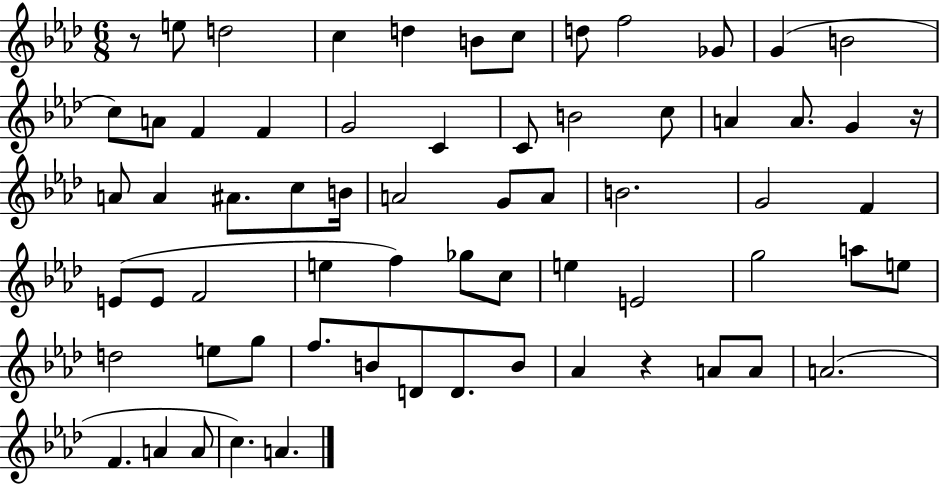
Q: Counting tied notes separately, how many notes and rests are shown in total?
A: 66